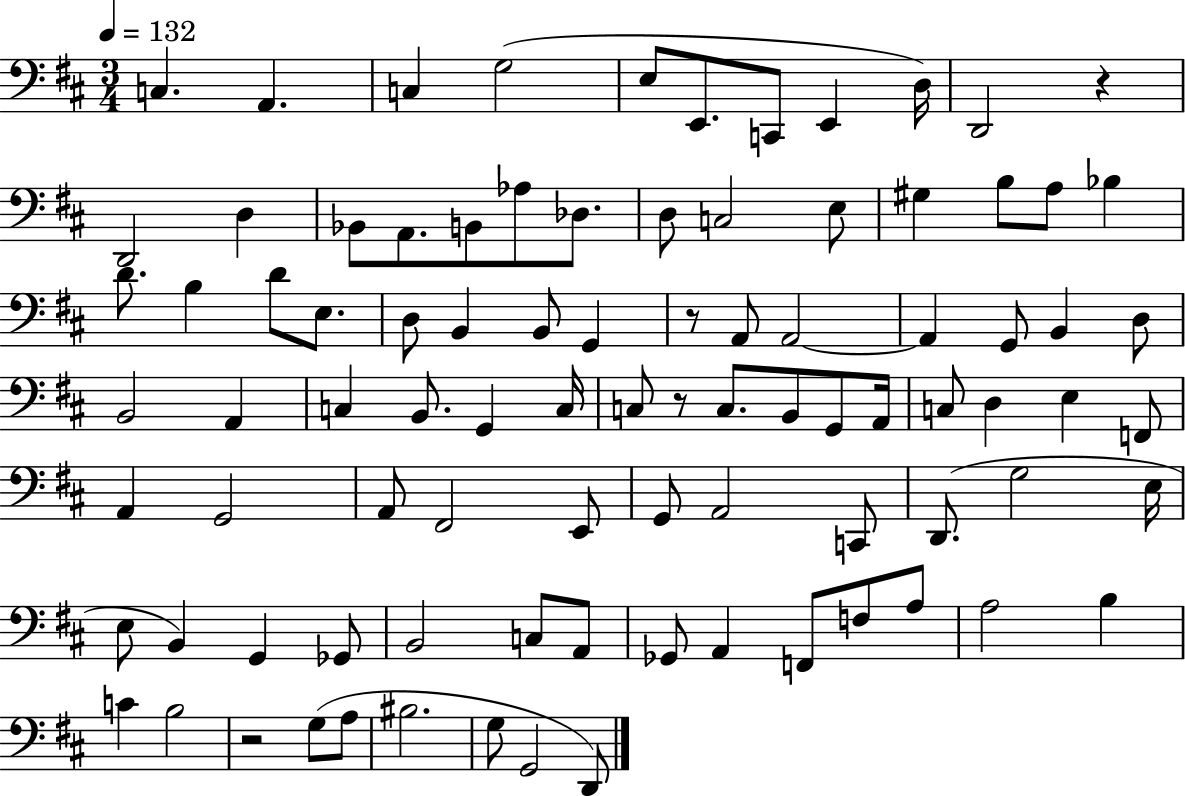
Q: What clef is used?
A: bass